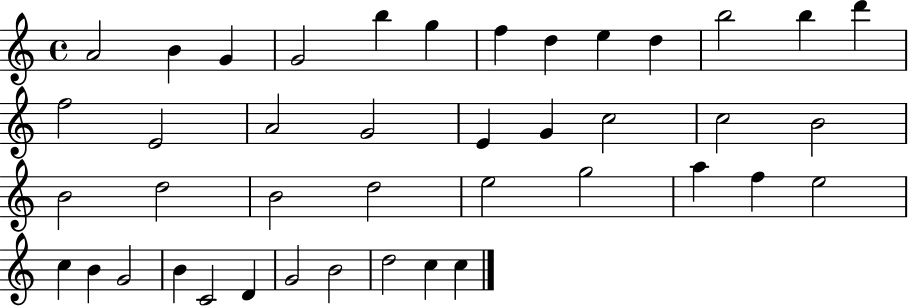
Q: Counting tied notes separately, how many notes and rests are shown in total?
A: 42